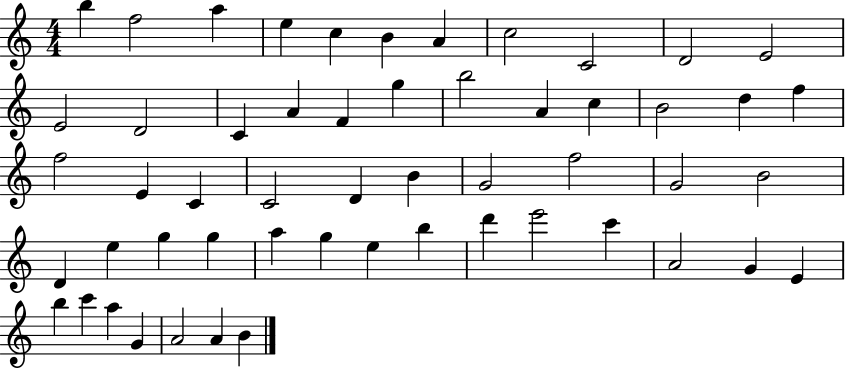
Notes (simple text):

B5/q F5/h A5/q E5/q C5/q B4/q A4/q C5/h C4/h D4/h E4/h E4/h D4/h C4/q A4/q F4/q G5/q B5/h A4/q C5/q B4/h D5/q F5/q F5/h E4/q C4/q C4/h D4/q B4/q G4/h F5/h G4/h B4/h D4/q E5/q G5/q G5/q A5/q G5/q E5/q B5/q D6/q E6/h C6/q A4/h G4/q E4/q B5/q C6/q A5/q G4/q A4/h A4/q B4/q